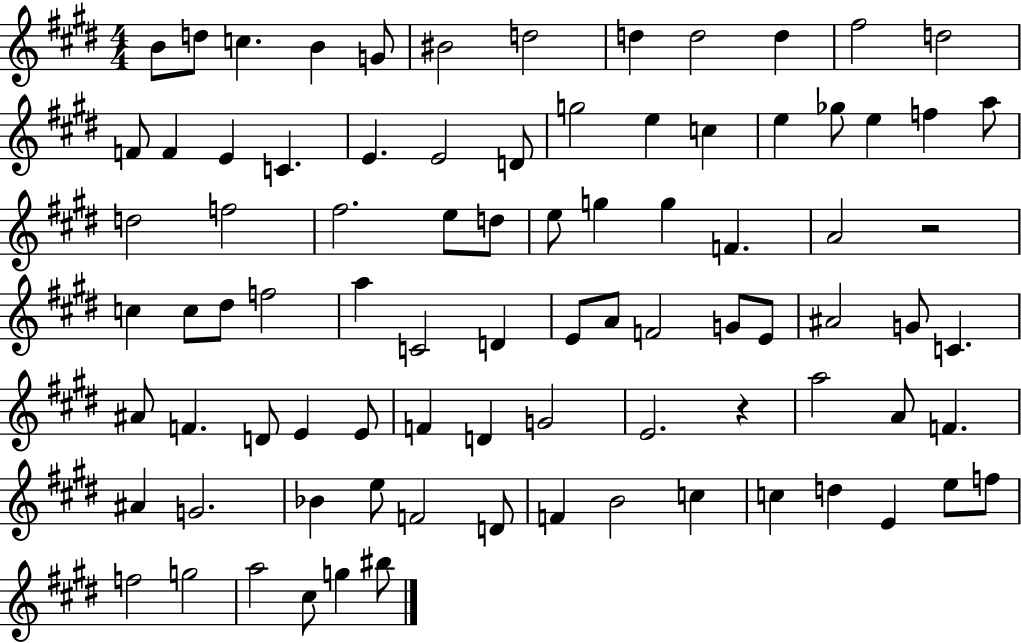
B4/e D5/e C5/q. B4/q G4/e B#4/h D5/h D5/q D5/h D5/q F#5/h D5/h F4/e F4/q E4/q C4/q. E4/q. E4/h D4/e G5/h E5/q C5/q E5/q Gb5/e E5/q F5/q A5/e D5/h F5/h F#5/h. E5/e D5/e E5/e G5/q G5/q F4/q. A4/h R/h C5/q C5/e D#5/e F5/h A5/q C4/h D4/q E4/e A4/e F4/h G4/e E4/e A#4/h G4/e C4/q. A#4/e F4/q. D4/e E4/q E4/e F4/q D4/q G4/h E4/h. R/q A5/h A4/e F4/q. A#4/q G4/h. Bb4/q E5/e F4/h D4/e F4/q B4/h C5/q C5/q D5/q E4/q E5/e F5/e F5/h G5/h A5/h C#5/e G5/q B#5/e